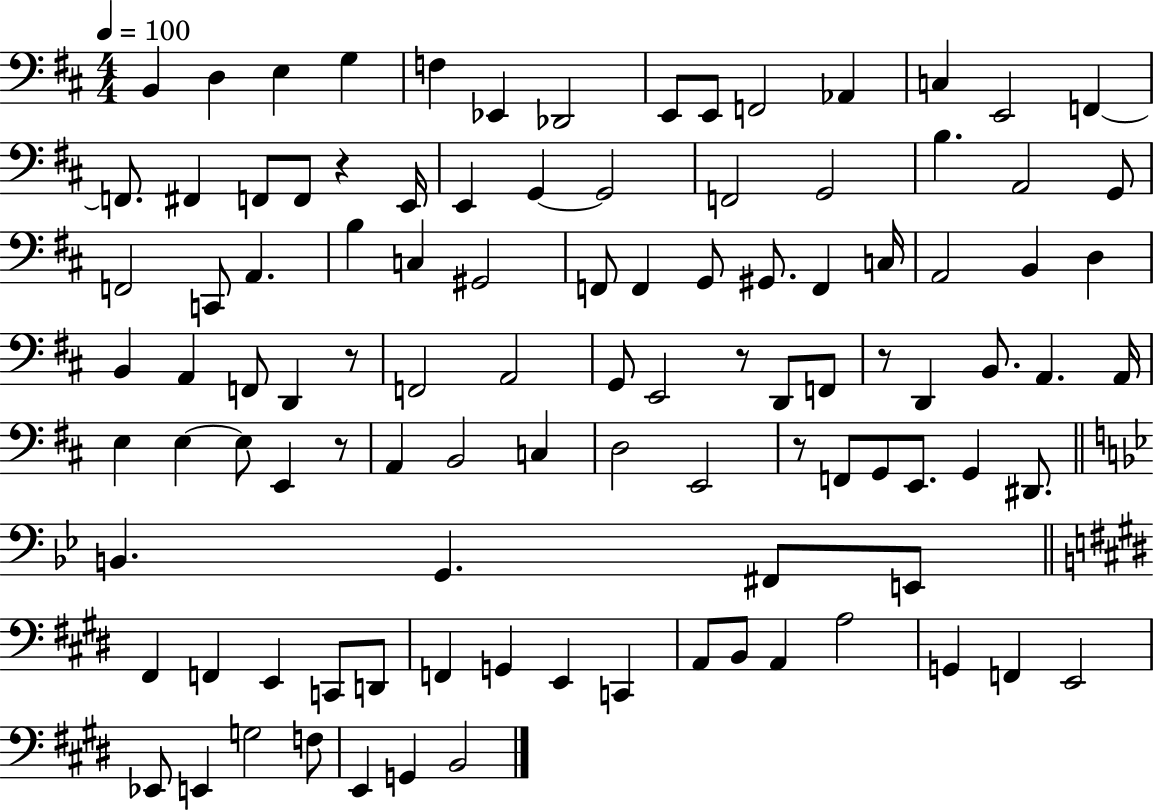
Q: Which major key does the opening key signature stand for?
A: D major